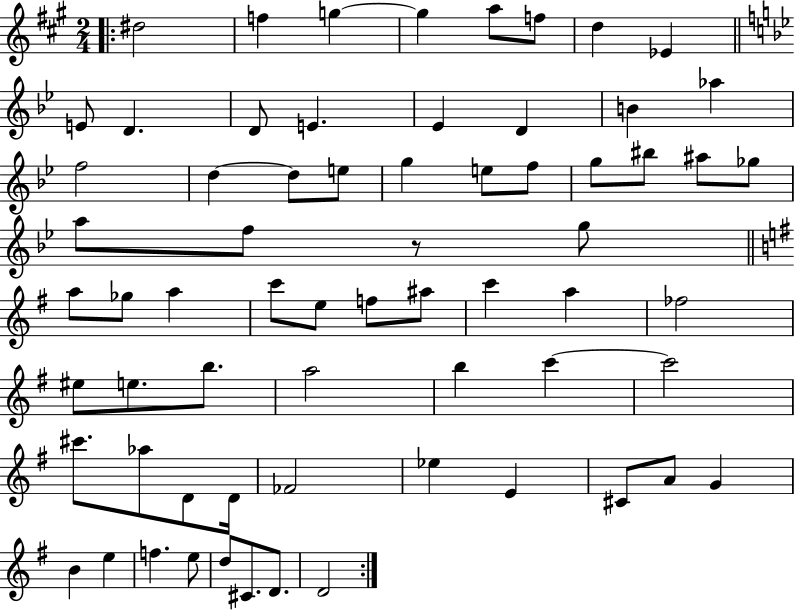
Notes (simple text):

D#5/h F5/q G5/q G5/q A5/e F5/e D5/q Eb4/q E4/e D4/q. D4/e E4/q. Eb4/q D4/q B4/q Ab5/q F5/h D5/q D5/e E5/e G5/q E5/e F5/e G5/e B#5/e A#5/e Gb5/e A5/e F5/e R/e G5/e A5/e Gb5/e A5/q C6/e E5/e F5/e A#5/e C6/q A5/q Fb5/h E#5/e E5/e. B5/e. A5/h B5/q C6/q C6/h C#6/e. Ab5/e D4/e D4/s Fb4/h Eb5/q E4/q C#4/e A4/e G4/q B4/q E5/q F5/q. E5/e D5/e C#4/e. D4/e. D4/h